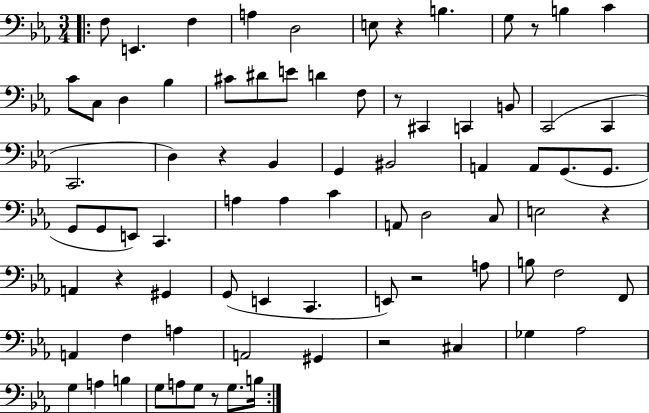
F3/e E2/q. F3/q A3/q D3/h E3/e R/q B3/q. G3/e R/e B3/q C4/q C4/e C3/e D3/q Bb3/q C#4/e D#4/e E4/e D4/q F3/e R/e C#2/q C2/q B2/e C2/h C2/q C2/h. D3/q R/q Bb2/q G2/q B#2/h A2/q A2/e G2/e. G2/e. G2/e G2/e E2/e C2/q. A3/q A3/q C4/q A2/e D3/h C3/e E3/h R/q A2/q R/q G#2/q G2/e E2/q C2/q. E2/e R/h A3/e B3/e F3/h F2/e A2/q F3/q A3/q A2/h G#2/q R/h C#3/q Gb3/q Ab3/h G3/q A3/q B3/q G3/e A3/e G3/e R/e G3/e. B3/s